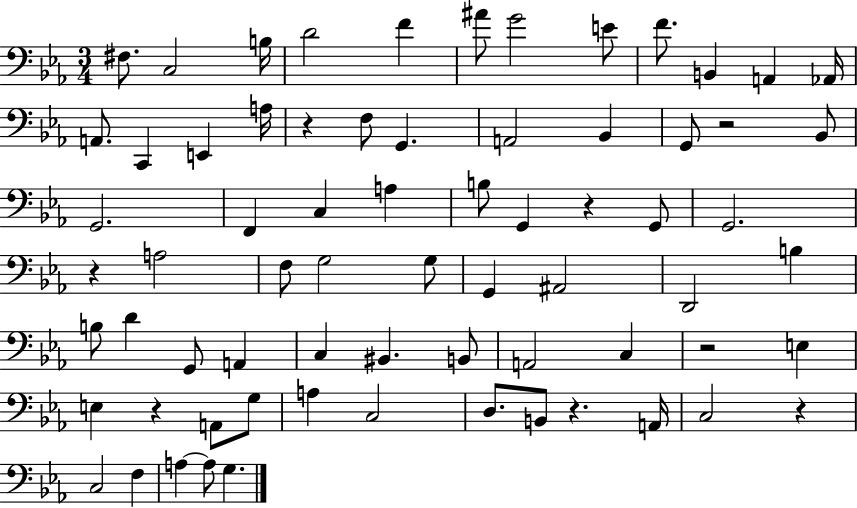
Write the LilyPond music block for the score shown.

{
  \clef bass
  \numericTimeSignature
  \time 3/4
  \key ees \major
  fis8. c2 b16 | d'2 f'4 | ais'8 g'2 e'8 | f'8. b,4 a,4 aes,16 | \break a,8. c,4 e,4 a16 | r4 f8 g,4. | a,2 bes,4 | g,8 r2 bes,8 | \break g,2. | f,4 c4 a4 | b8 g,4 r4 g,8 | g,2. | \break r4 a2 | f8 g2 g8 | g,4 ais,2 | d,2 b4 | \break b8 d'4 g,8 a,4 | c4 bis,4. b,8 | a,2 c4 | r2 e4 | \break e4 r4 a,8 g8 | a4 c2 | d8. b,8 r4. a,16 | c2 r4 | \break c2 f4 | a4~ a8 g4. | \bar "|."
}